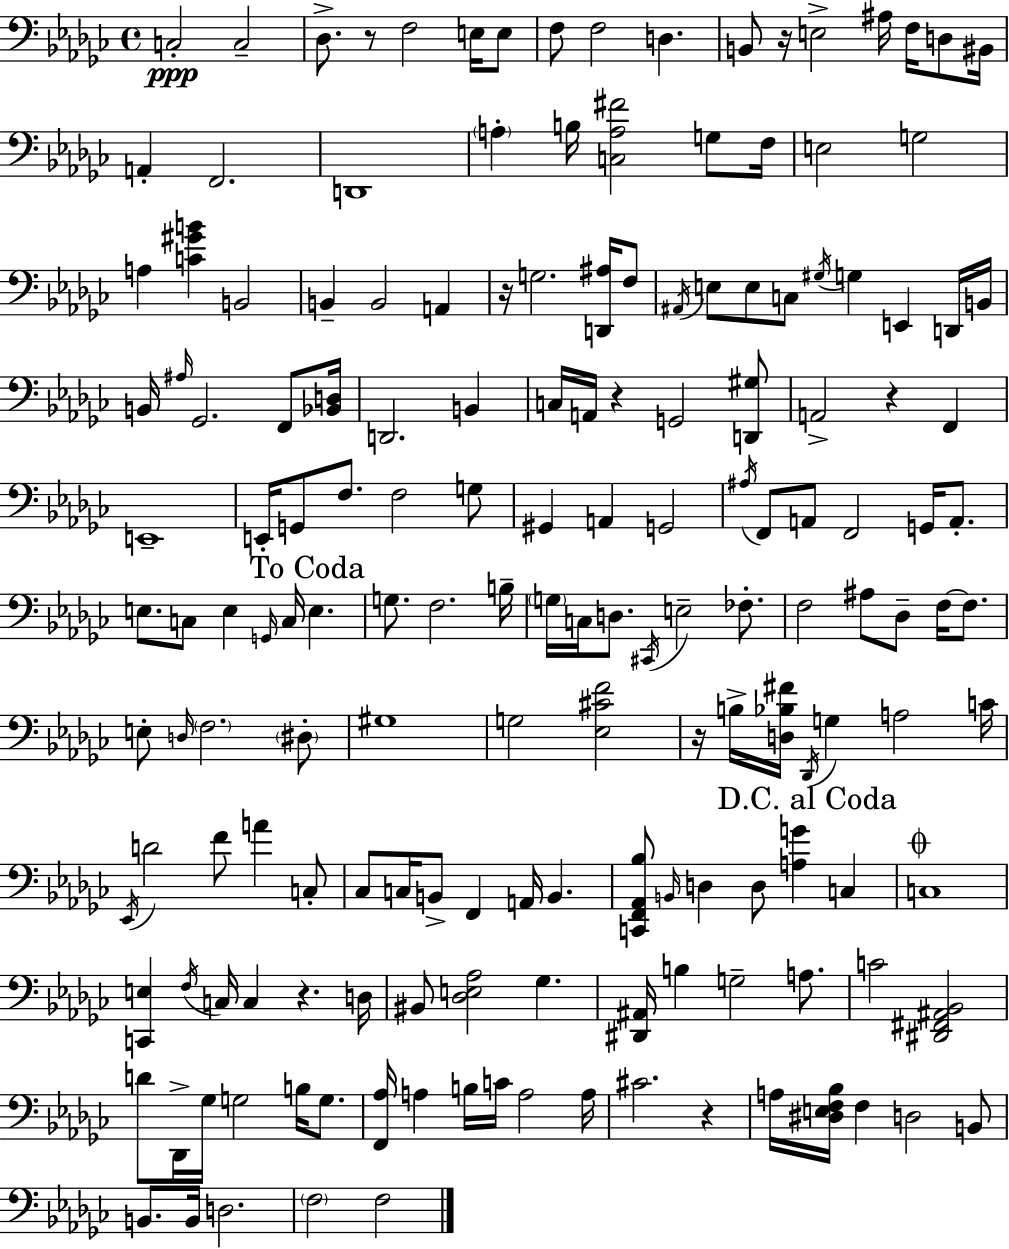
{
  \clef bass
  \time 4/4
  \defaultTimeSignature
  \key ees \minor
  c2-.\ppp c2-- | des8.-> r8 f2 e16 e8 | f8 f2 d4. | b,8 r16 e2-> ais16 f16 d8 bis,16 | \break a,4-. f,2. | d,1 | \parenthesize a4-. b16 <c a fis'>2 g8 f16 | e2 g2 | \break a4 <c' gis' b'>4 b,2 | b,4-- b,2 a,4 | r16 g2. <d, ais>16 f8 | \acciaccatura { ais,16 } e8 e8 c8 \acciaccatura { gis16 } g4 e,4 d,16 b,16 | \break b,16 \grace { ais16 } ges,2. f,8 <bes, d>16 | d,2. b,4 | c16 a,16 r4 g,2 <d, gis>8 | a,2-> r4 f,4 | \break e,1-- | e,16-. g,8 f8. f2 g8 | gis,4 a,4 g,2 | \acciaccatura { ais16 } f,8 a,8 f,2 g,16 a,8.-. | \break e8. c8 e4 \grace { g,16 } c16 e4. | \once \override Score.RehearsalMark.break-visibility = #begin-of-line-invisible \once \override Score.RehearsalMark.self-alignment-X = #RIGHT \mark "To Coda" g8. f2. b16-- | \parenthesize g16 c16 d8. \acciaccatura { cis,16 } e2-- fes8.-. | f2 ais8 des8-- f16~ f8. | \break e8-. \grace { d16 } \parenthesize f2. \parenthesize dis8-. | gis1 | g2 <ees cis' f'>2 | r16 b16-> <d bes fis'>16 \acciaccatura { des,16 } g4 a2 c'16 | \break \acciaccatura { ees,16 } d'2 f'8 a'4 c8-. | ces8 c16 b,8-> f,4 a,16 b,4. | <c, f, aes, bes>8 \grace { b,16 } d4 d8 <a g'>4 c4 | \once \override Score.RehearsalMark.break-visibility = #begin-of-line-invisible \once \override Score.RehearsalMark.self-alignment-X = #RIGHT \mark "D.C. al Coda" <>^\markup { \musicglyph "scripts.coda" } c1 | \break <c, e>4 \acciaccatura { f16 } c16 c4 r4. d16 | bis,8 <des e aes>2 ges4. | <dis, ais,>16 b4 g2-- a8. | c'2 <dis, fis, ais, bes,>2 | \break d'8 des,16-> ges16 g2 b16 g8. | <f, aes>16 a4 b16 c'16 a2 a16 | cis'2. r4 | a16 <dis e f bes>16 f4 d2 b,8 | \break b,8. b,16 d2. | \parenthesize f2 f2 | \bar "|."
}